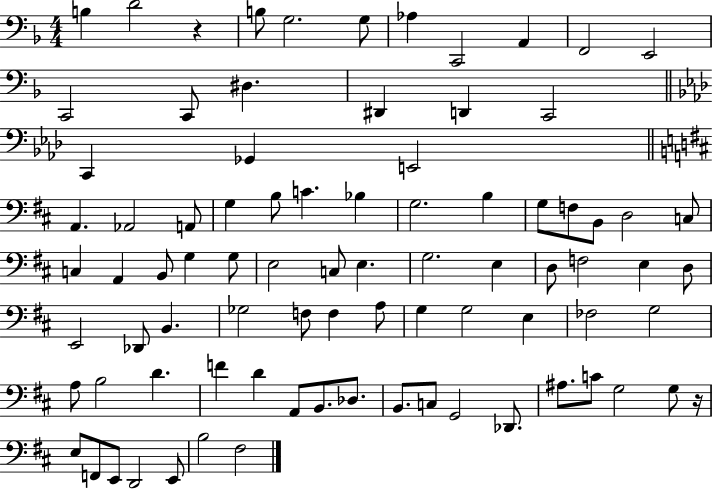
{
  \clef bass
  \numericTimeSignature
  \time 4/4
  \key f \major
  b4 d'2 r4 | b8 g2. g8 | aes4 c,2 a,4 | f,2 e,2 | \break c,2 c,8 dis4. | dis,4 d,4 c,2 | \bar "||" \break \key aes \major c,4 ges,4 e,2 | \bar "||" \break \key b \minor a,4. aes,2 a,8 | g4 b8 c'4. bes4 | g2. b4 | g8 f8 b,8 d2 c8 | \break c4 a,4 b,8 g4 g8 | e2 c8 e4. | g2. e4 | d8 f2 e4 d8 | \break e,2 des,8 b,4. | ges2 f8 f4 a8 | g4 g2 e4 | fes2 g2 | \break a8 b2 d'4. | f'4 d'4 a,8 b,8. des8. | b,8. c8 g,2 des,8. | ais8. c'8 g2 g8 r16 | \break e8 f,8 e,8 d,2 e,8 | b2 fis2 | \bar "|."
}